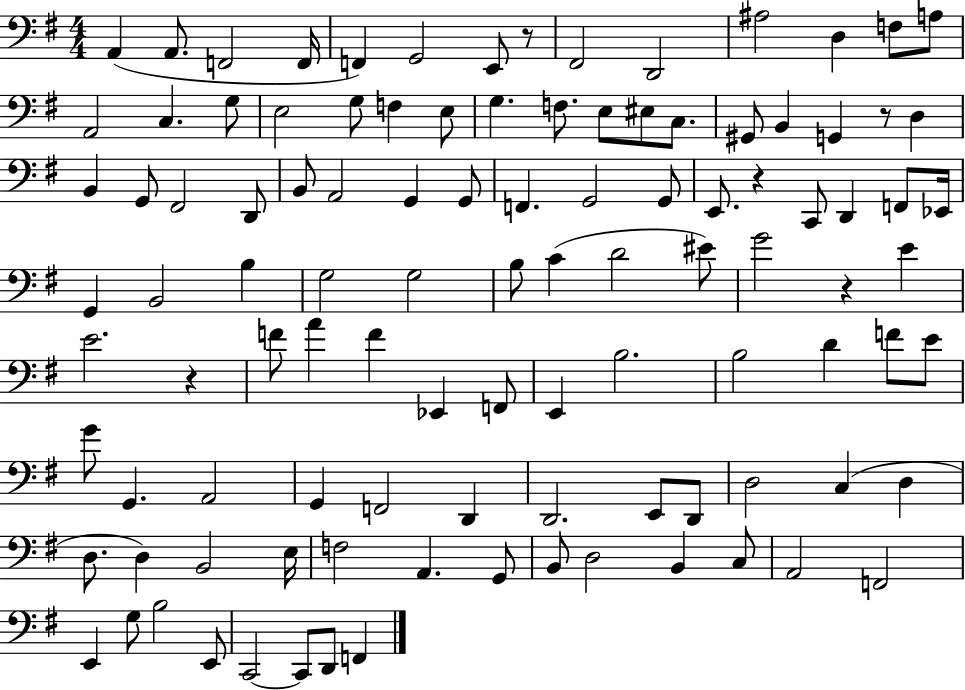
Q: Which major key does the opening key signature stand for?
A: G major